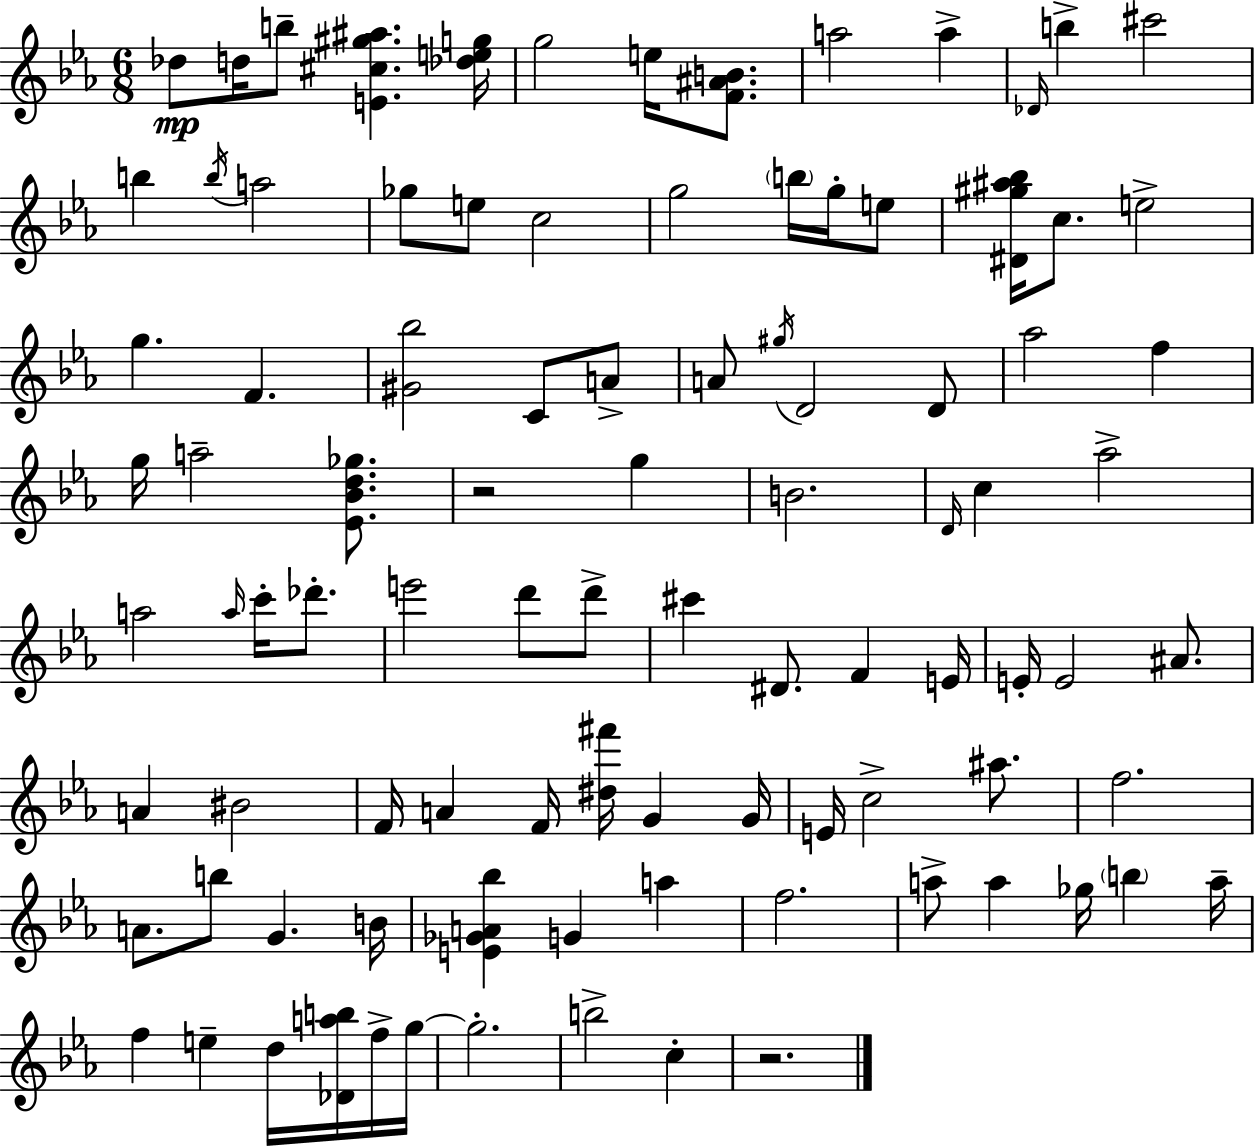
Db5/e D5/s B5/e [E4,C#5,G#5,A#5]/q. [Db5,E5,G5]/s G5/h E5/s [F4,A#4,B4]/e. A5/h A5/q {Db4/s} B5/q C#6/h B5/q {B5/s} A5/h Gb5/e E5/e C5/h G5/h B5/s G5/s E5/e [D#4,G#5,A#5,Bb5]/s C5/e. E5/h G5/q. F4/q. [G#4,Bb5]/h C4/e A4/e A4/e {G#5/s} D4/h D4/e Ab5/h F5/q G5/s A5/h [Eb4,Bb4,D5,Gb5]/e. R/h G5/q B4/h. {D4/s} C5/q Ab5/h A5/h {A5/s} C6/s Db6/e. E6/h D6/e D6/e C#6/q D#4/e. F4/q E4/s E4/s E4/h A#4/e. A4/q B#4/h F4/s A4/q F4/s [D#5,F#6]/s G4/q G4/s E4/s C5/h A#5/e. F5/h. A4/e. B5/e G4/q. B4/s [E4,Gb4,A4,Bb5]/q G4/q A5/q F5/h. A5/e A5/q Gb5/s B5/q A5/s F5/q E5/q D5/s [Db4,A5,B5]/s F5/s G5/s G5/h. B5/h C5/q R/h.